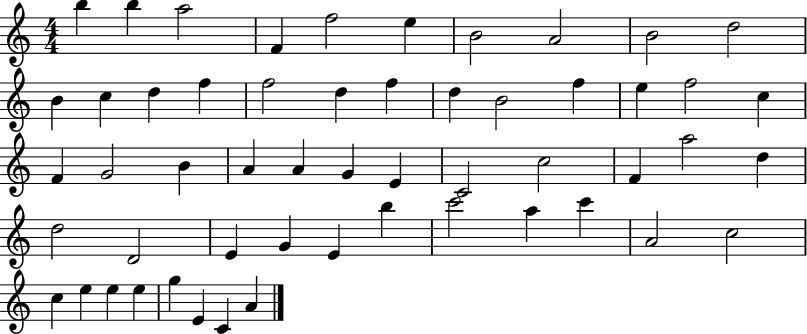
{
  \clef treble
  \numericTimeSignature
  \time 4/4
  \key c \major
  b''4 b''4 a''2 | f'4 f''2 e''4 | b'2 a'2 | b'2 d''2 | \break b'4 c''4 d''4 f''4 | f''2 d''4 f''4 | d''4 b'2 f''4 | e''4 f''2 c''4 | \break f'4 g'2 b'4 | a'4 a'4 g'4 e'4 | c'2 c''2 | f'4 a''2 d''4 | \break d''2 d'2 | e'4 g'4 e'4 b''4 | c'''2 a''4 c'''4 | a'2 c''2 | \break c''4 e''4 e''4 e''4 | g''4 e'4 c'4 a'4 | \bar "|."
}